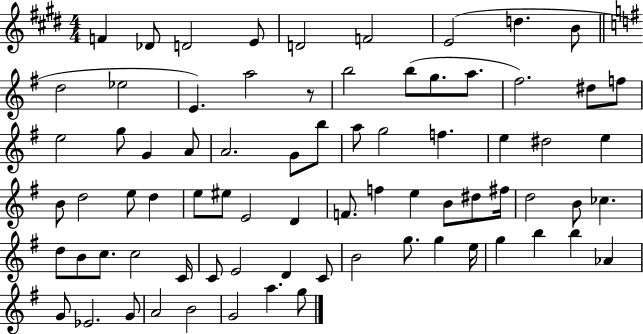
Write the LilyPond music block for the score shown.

{
  \clef treble
  \numericTimeSignature
  \time 4/4
  \key e \major
  f'4 des'8 d'2 e'8 | d'2 f'2 | e'2( d''4. b'8 | \bar "||" \break \key g \major d''2 ees''2 | e'4.) a''2 r8 | b''2 b''8( g''8. a''8. | fis''2.) dis''8 f''8 | \break e''2 g''8 g'4 a'8 | a'2. g'8 b''8 | a''8 g''2 f''4. | e''4 dis''2 e''4 | \break b'8 d''2 e''8 d''4 | e''8 eis''8 e'2 d'4 | f'8. f''4 e''4 b'8 dis''8 fis''16 | d''2 b'8 ces''4. | \break d''8 b'8 c''8. c''2 c'16 | c'8 e'2 d'4 c'8 | b'2 g''8. g''4 e''16 | g''4 b''4 b''4 aes'4 | \break g'8 ees'2. g'8 | a'2 b'2 | g'2 a''4. g''8 | \bar "|."
}